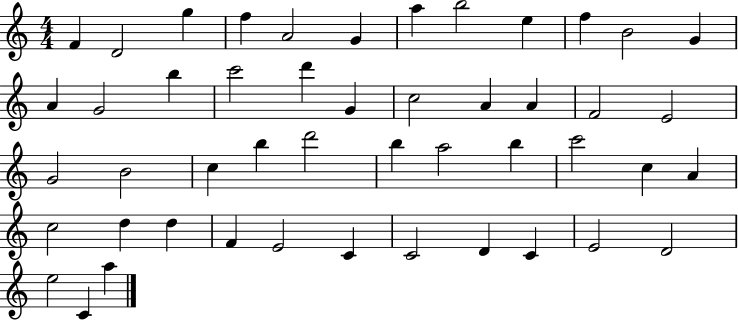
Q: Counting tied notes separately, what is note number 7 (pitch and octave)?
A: A5